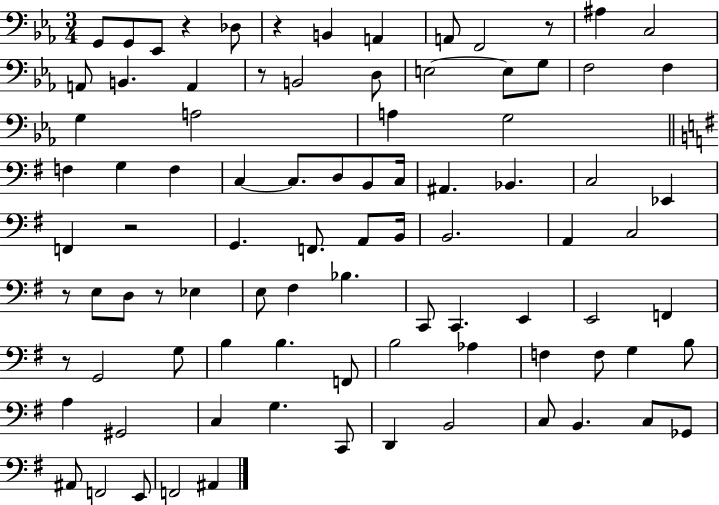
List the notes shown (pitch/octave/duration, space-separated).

G2/e G2/e Eb2/e R/q Db3/e R/q B2/q A2/q A2/e F2/h R/e A#3/q C3/h A2/e B2/q. A2/q R/e B2/h D3/e E3/h E3/e G3/e F3/h F3/q G3/q A3/h A3/q G3/h F3/q G3/q F3/q C3/q C3/e. D3/e B2/e C3/s A#2/q. Bb2/q. C3/h Eb2/q F2/q R/h G2/q. F2/e. A2/e B2/s B2/h. A2/q C3/h R/e E3/e D3/e R/e Eb3/q E3/e F#3/q Bb3/q. C2/e C2/q. E2/q E2/h F2/q R/e G2/h G3/e B3/q B3/q. F2/e B3/h Ab3/q F3/q F3/e G3/q B3/e A3/q G#2/h C3/q G3/q. C2/e D2/q B2/h C3/e B2/q. C3/e Gb2/e A#2/e F2/h E2/e F2/h A#2/q